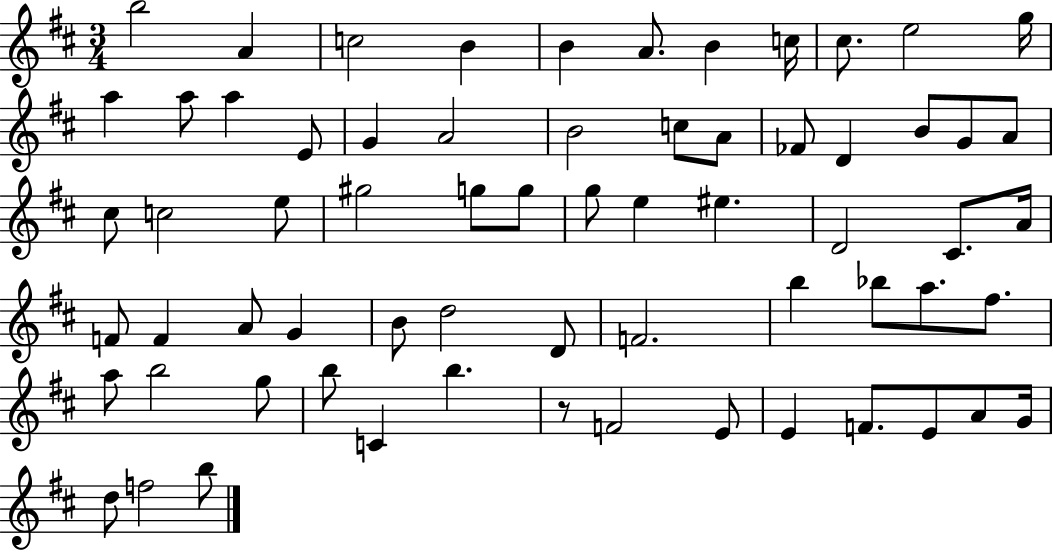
{
  \clef treble
  \numericTimeSignature
  \time 3/4
  \key d \major
  b''2 a'4 | c''2 b'4 | b'4 a'8. b'4 c''16 | cis''8. e''2 g''16 | \break a''4 a''8 a''4 e'8 | g'4 a'2 | b'2 c''8 a'8 | fes'8 d'4 b'8 g'8 a'8 | \break cis''8 c''2 e''8 | gis''2 g''8 g''8 | g''8 e''4 eis''4. | d'2 cis'8. a'16 | \break f'8 f'4 a'8 g'4 | b'8 d''2 d'8 | f'2. | b''4 bes''8 a''8. fis''8. | \break a''8 b''2 g''8 | b''8 c'4 b''4. | r8 f'2 e'8 | e'4 f'8. e'8 a'8 g'16 | \break d''8 f''2 b''8 | \bar "|."
}